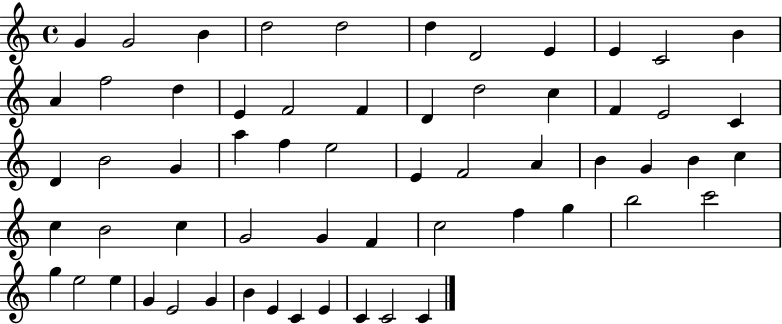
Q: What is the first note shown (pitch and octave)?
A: G4